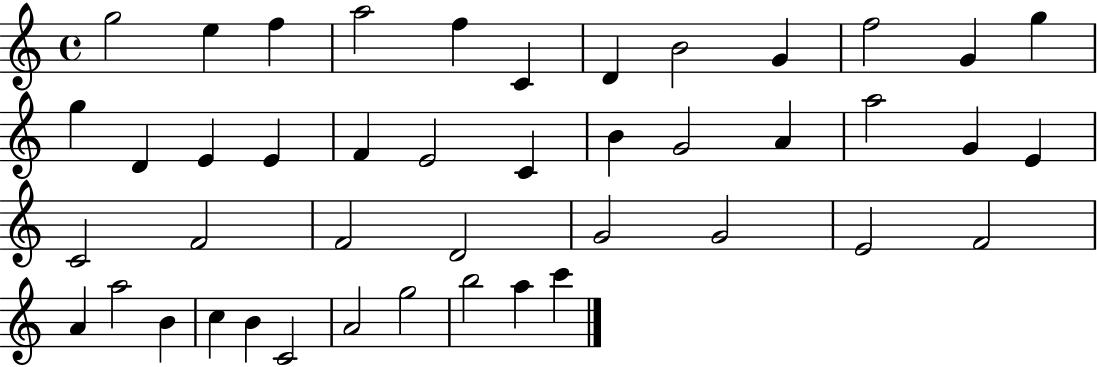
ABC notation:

X:1
T:
M:C
L:1/8
K:C
g4 e2 f2 | a4 f2 C2 | D2 B4 G2 | f4 G2 g2 |
g2 D2 E2 E2 | F2 E4 C2 | B2 G4 A2 | a4 G2 E2 |
C4 F4 | F4 D4 | G4 G4 | E4 F4 |
A2 a4 B2 | c2 B2 C4 | A4 g4 | b4 a2 c'2 |]